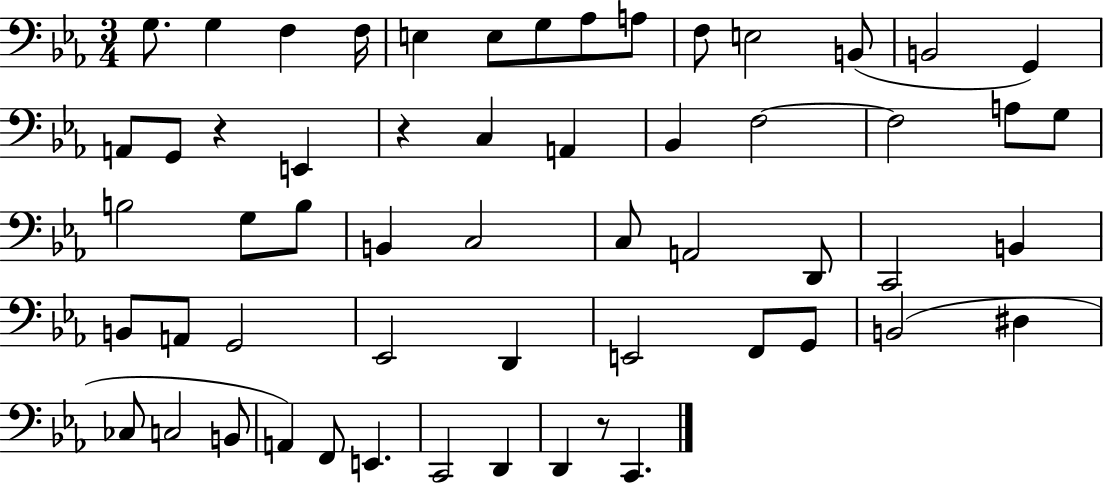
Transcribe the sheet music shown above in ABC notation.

X:1
T:
M:3/4
L:1/8
K:Eb clef=bass
G,3/2 G,2 F,2 F,/2 | =E,2 =E, G, A, =A, | F, =E,4 (=B,, | =B,,4 G,,2) |
=A,, G,, z2 =E,,2 | z2 C,2 =A,,2 | B,,2 F,4- | F,4 =A, G, |
=B,4 G, =B, | =B,,2 C,4 | C, =A,,4 D,, | C,,4 =B,,2 |
=B,, =A,, G,,4 | E,,4 D,,2 | =E,,4 F,, G,, | (=B,,4 ^D,2 |
_C, =C,4 =B,, | =A,,2) F,, =E,,3 | C,,4 D,,2 | D,,2 z C,,3 |]